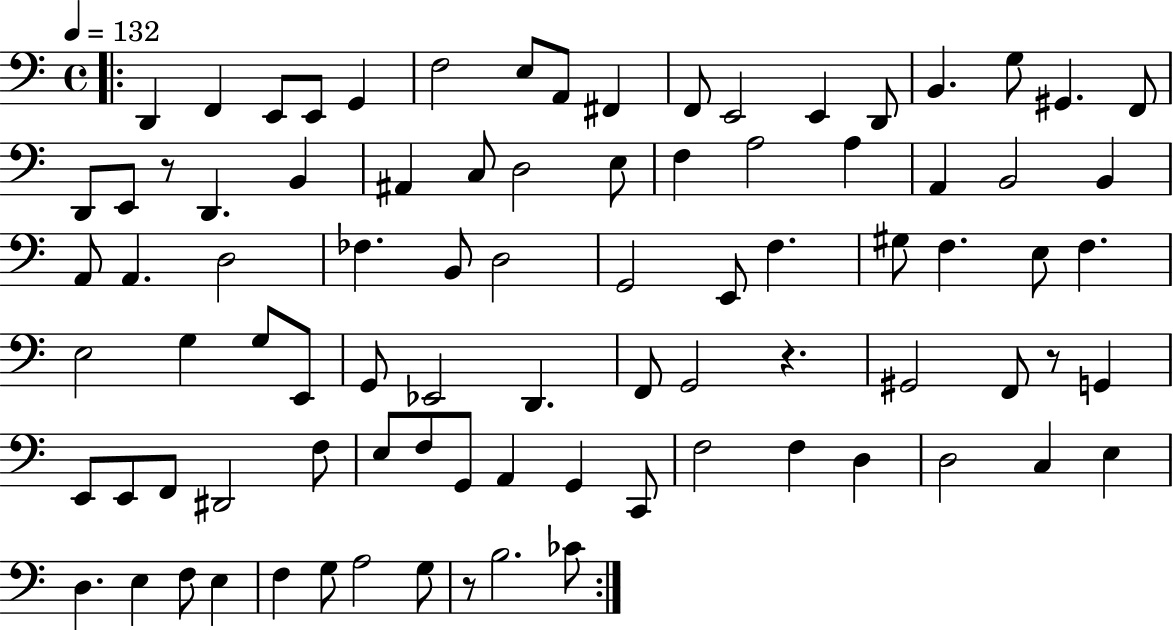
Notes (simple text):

D2/q F2/q E2/e E2/e G2/q F3/h E3/e A2/e F#2/q F2/e E2/h E2/q D2/e B2/q. G3/e G#2/q. F2/e D2/e E2/e R/e D2/q. B2/q A#2/q C3/e D3/h E3/e F3/q A3/h A3/q A2/q B2/h B2/q A2/e A2/q. D3/h Fb3/q. B2/e D3/h G2/h E2/e F3/q. G#3/e F3/q. E3/e F3/q. E3/h G3/q G3/e E2/e G2/e Eb2/h D2/q. F2/e G2/h R/q. G#2/h F2/e R/e G2/q E2/e E2/e F2/e D#2/h F3/e E3/e F3/e G2/e A2/q G2/q C2/e F3/h F3/q D3/q D3/h C3/q E3/q D3/q. E3/q F3/e E3/q F3/q G3/e A3/h G3/e R/e B3/h. Cb4/e